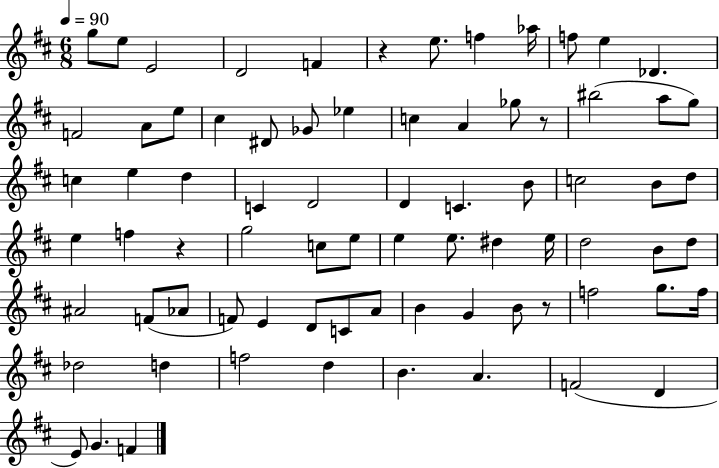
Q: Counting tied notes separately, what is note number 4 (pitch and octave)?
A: D4